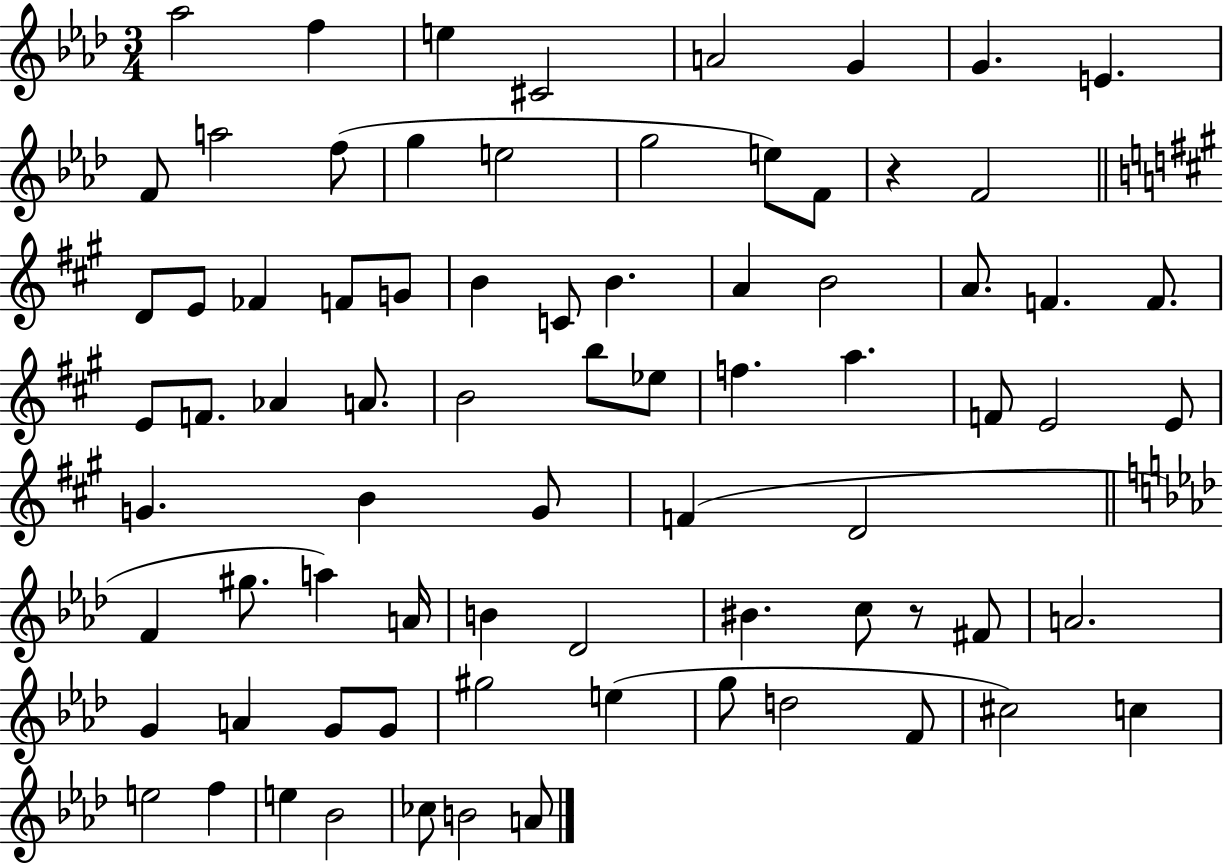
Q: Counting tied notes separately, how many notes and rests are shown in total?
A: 77